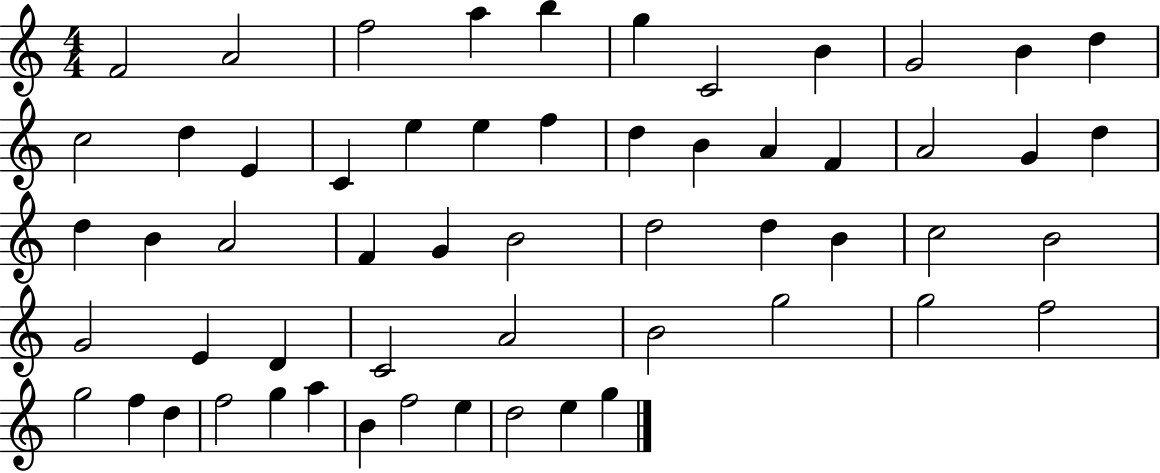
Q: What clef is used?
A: treble